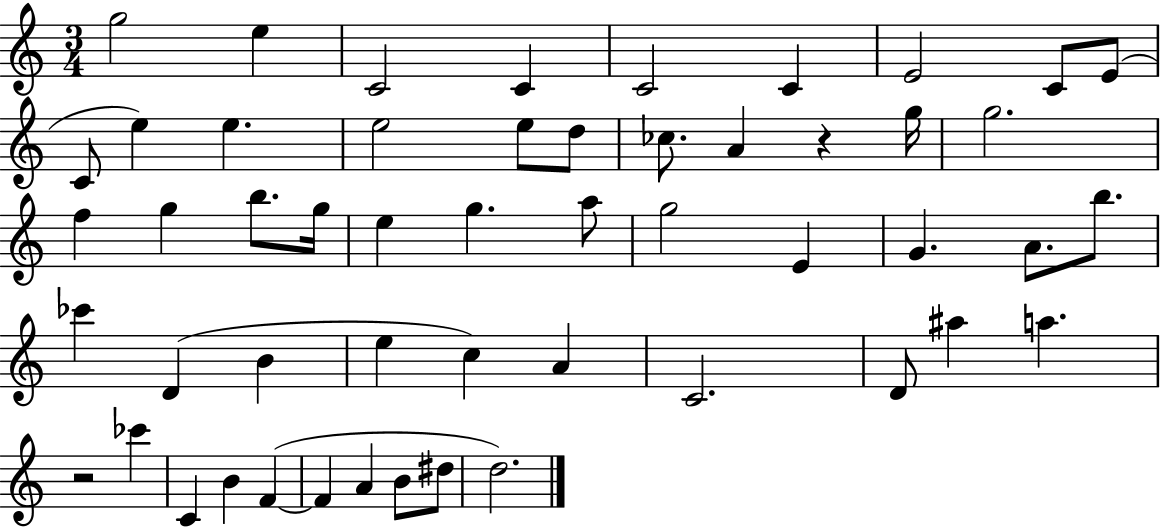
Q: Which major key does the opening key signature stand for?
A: C major